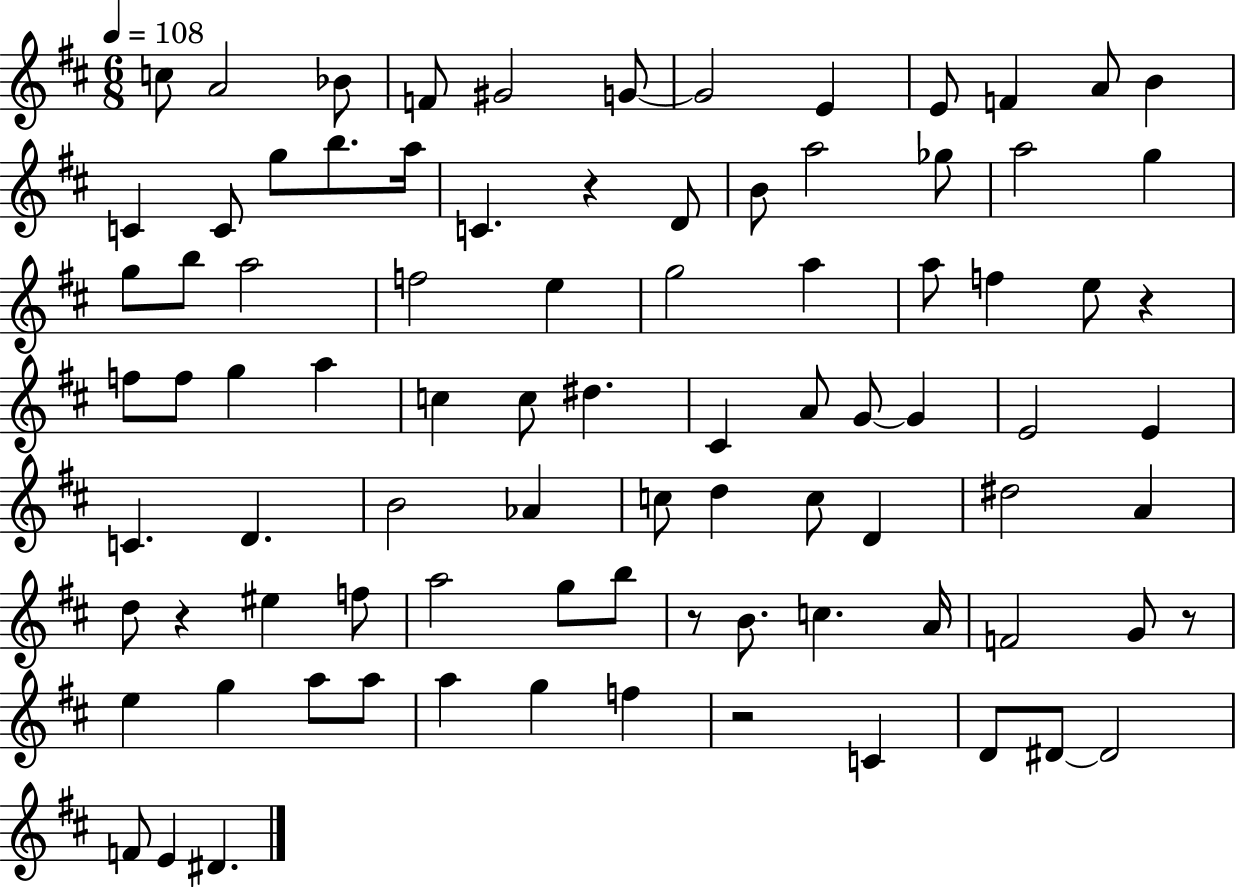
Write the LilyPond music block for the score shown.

{
  \clef treble
  \numericTimeSignature
  \time 6/8
  \key d \major
  \tempo 4 = 108
  c''8 a'2 bes'8 | f'8 gis'2 g'8~ | g'2 e'4 | e'8 f'4 a'8 b'4 | \break c'4 c'8 g''8 b''8. a''16 | c'4. r4 d'8 | b'8 a''2 ges''8 | a''2 g''4 | \break g''8 b''8 a''2 | f''2 e''4 | g''2 a''4 | a''8 f''4 e''8 r4 | \break f''8 f''8 g''4 a''4 | c''4 c''8 dis''4. | cis'4 a'8 g'8~ g'4 | e'2 e'4 | \break c'4. d'4. | b'2 aes'4 | c''8 d''4 c''8 d'4 | dis''2 a'4 | \break d''8 r4 eis''4 f''8 | a''2 g''8 b''8 | r8 b'8. c''4. a'16 | f'2 g'8 r8 | \break e''4 g''4 a''8 a''8 | a''4 g''4 f''4 | r2 c'4 | d'8 dis'8~ dis'2 | \break f'8 e'4 dis'4. | \bar "|."
}